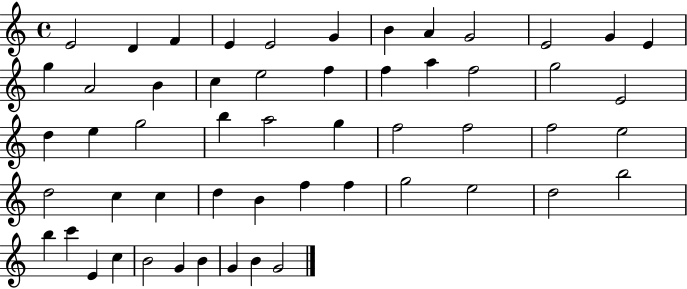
X:1
T:
M:C
L:1/8
K:C
E4 D2 F2 | E2 E4 G2 | B2 A2 G4 | E4 G2 E2 |
g2 A4 B2 | c2 e4 f2 | f2 a2 f4 | g4 E4 |
d2 e2 g4 | b2 a4 g2 | f4 f4 | f4 e4 |
d4 c2 c2 | d2 B2 f2 f2 | g4 e4 | d4 b4 |
b2 c'2 E2 c2 | B4 G2 B2 | G2 B2 G4 |]